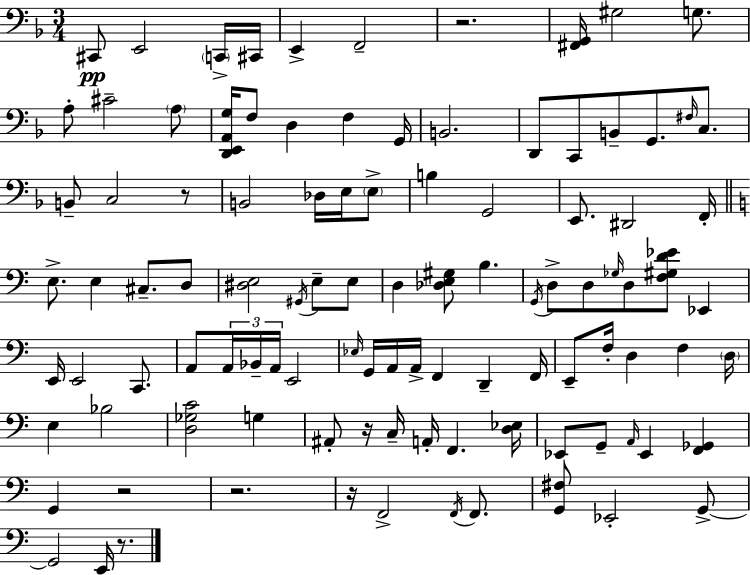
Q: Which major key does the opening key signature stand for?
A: F major